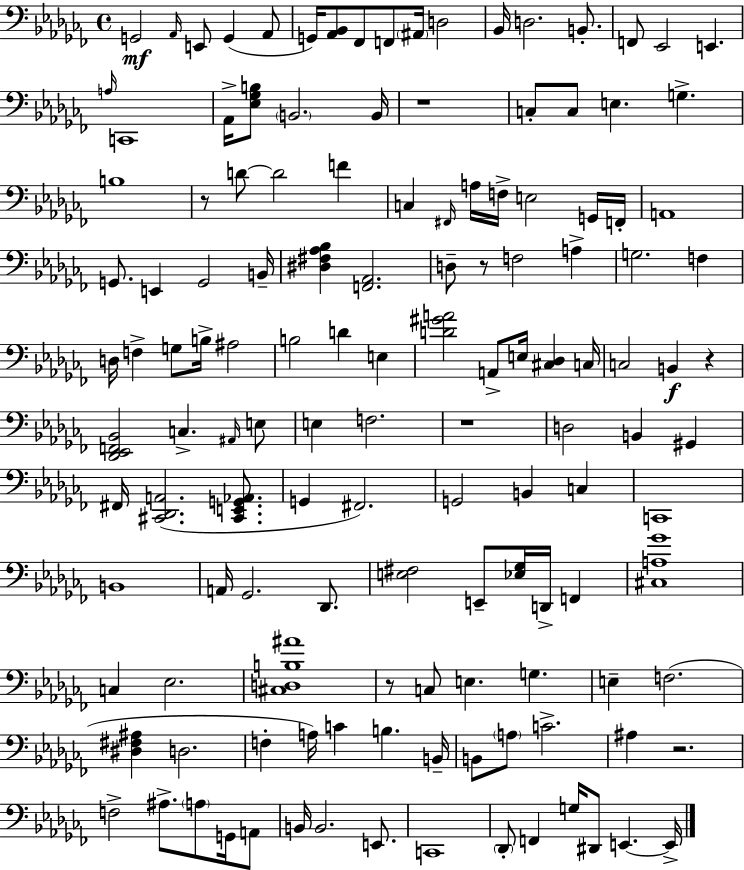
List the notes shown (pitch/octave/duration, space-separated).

G2/h {Ab2/s} E2/e G2/q Ab2/e G2/s [Ab2,Bb2]/e Fb2/e F2/e A#2/s D3/h Bb2/s D3/h. B2/e. F2/e Eb2/h E2/q. {A3/s} C2/w Ab2/s [Eb3,Gb3,B3]/e B2/h. B2/s R/w C3/e C3/e E3/q. G3/q. B3/w R/e D4/e D4/h F4/q C3/q {F#2/s} A3/s F3/s E3/h G2/s F2/s A2/w G2/e. E2/q G2/h B2/s [D#3,F#3,Ab3,Bb3]/q [F2,Ab2]/h. D3/e R/e F3/h A3/q G3/h. F3/q D3/s F3/q G3/e B3/s A#3/h B3/h D4/q E3/q [D4,G#4,A4]/h A2/e E3/s [C#3,Db3]/q C3/s C3/h B2/q R/q [Db2,Eb2,F2,Bb2]/h C3/q. {A#2/s} E3/e E3/q F3/h. R/w D3/h B2/q G#2/q F#2/s [C#2,Db2,A2]/h. [C#2,E2,G2,Ab2]/e. G2/q F#2/h. G2/h B2/q C3/q C2/w B2/w A2/s Gb2/h. Db2/e. [E3,F#3]/h E2/e [Eb3,Gb3]/s D2/s F2/q [C#3,A3,Gb4]/w C3/q Eb3/h. [C#3,D3,B3,A#4]/w R/e C3/e E3/q. G3/q. E3/q F3/h. [D#3,F#3,A#3]/q D3/h. F3/q A3/s C4/q B3/q. B2/s B2/e A3/e C4/h. A#3/q R/h. F3/h A#3/e. A3/e G2/s A2/e B2/s B2/h. E2/e. C2/w Db2/e F2/q G3/s D#2/e E2/q. E2/s